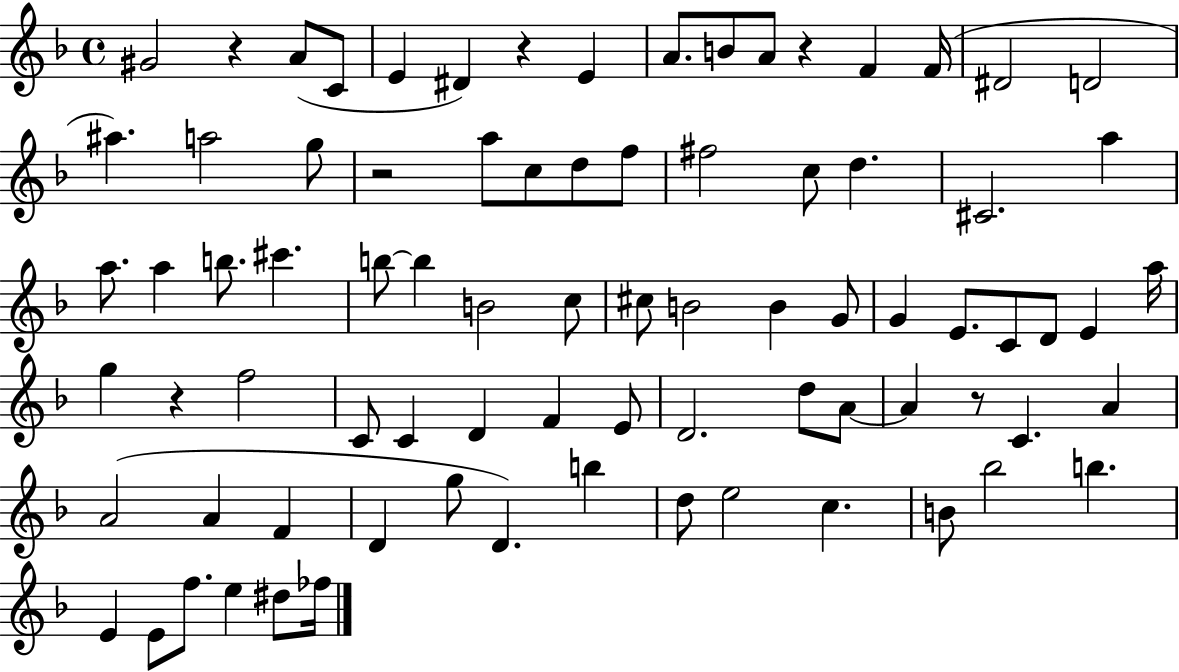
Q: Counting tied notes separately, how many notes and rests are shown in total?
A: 81